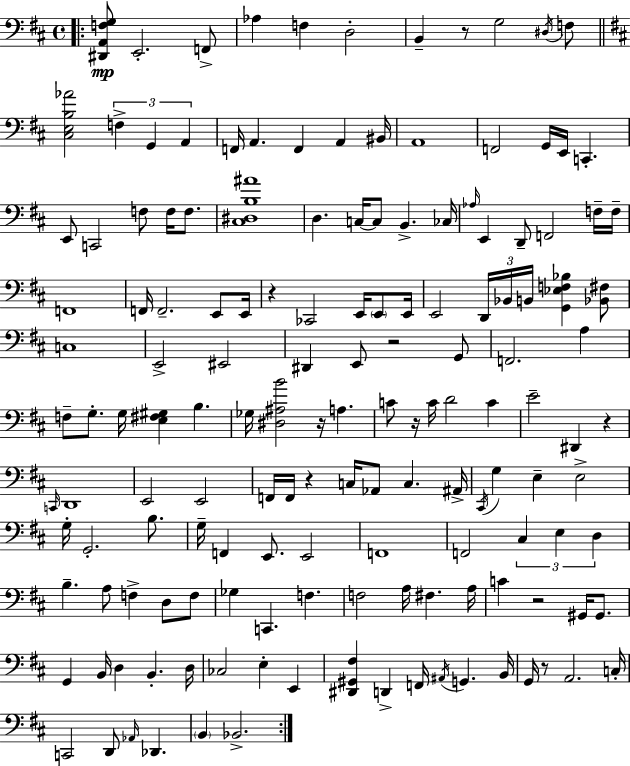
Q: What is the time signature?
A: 4/4